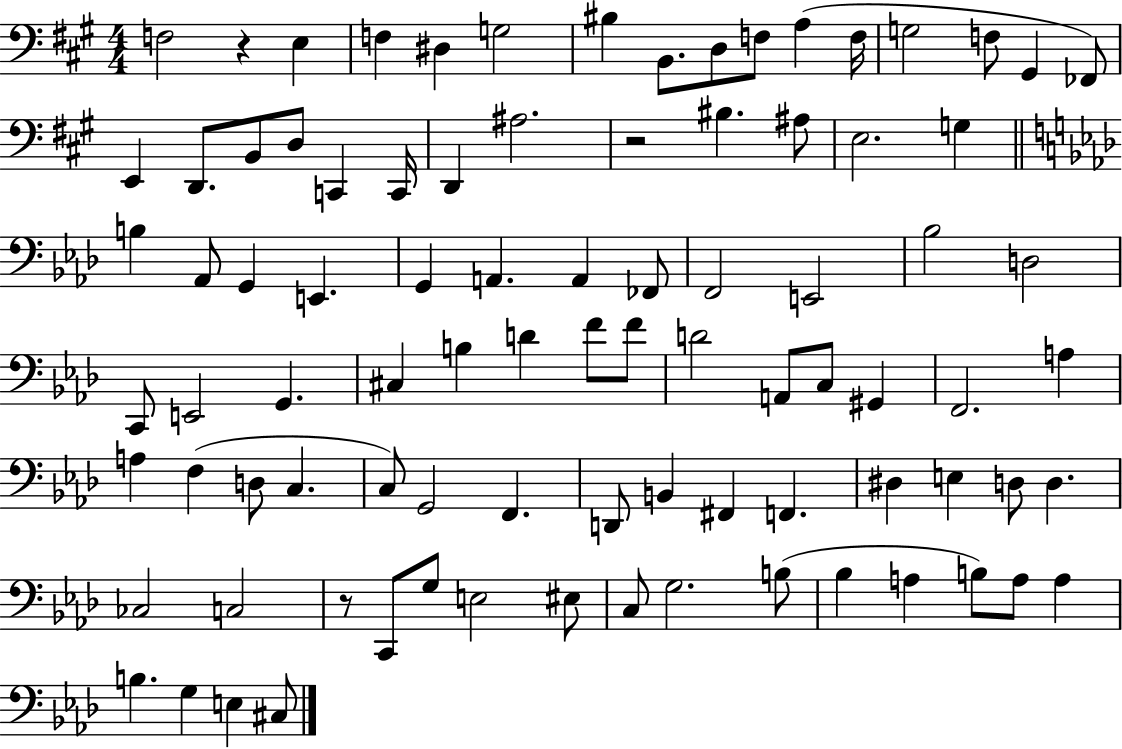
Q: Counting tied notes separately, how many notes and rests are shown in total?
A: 89